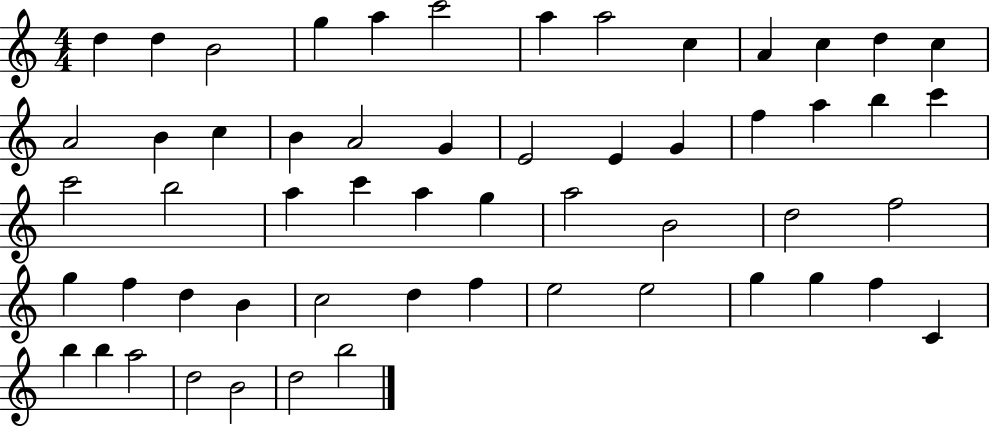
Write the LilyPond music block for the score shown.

{
  \clef treble
  \numericTimeSignature
  \time 4/4
  \key c \major
  d''4 d''4 b'2 | g''4 a''4 c'''2 | a''4 a''2 c''4 | a'4 c''4 d''4 c''4 | \break a'2 b'4 c''4 | b'4 a'2 g'4 | e'2 e'4 g'4 | f''4 a''4 b''4 c'''4 | \break c'''2 b''2 | a''4 c'''4 a''4 g''4 | a''2 b'2 | d''2 f''2 | \break g''4 f''4 d''4 b'4 | c''2 d''4 f''4 | e''2 e''2 | g''4 g''4 f''4 c'4 | \break b''4 b''4 a''2 | d''2 b'2 | d''2 b''2 | \bar "|."
}